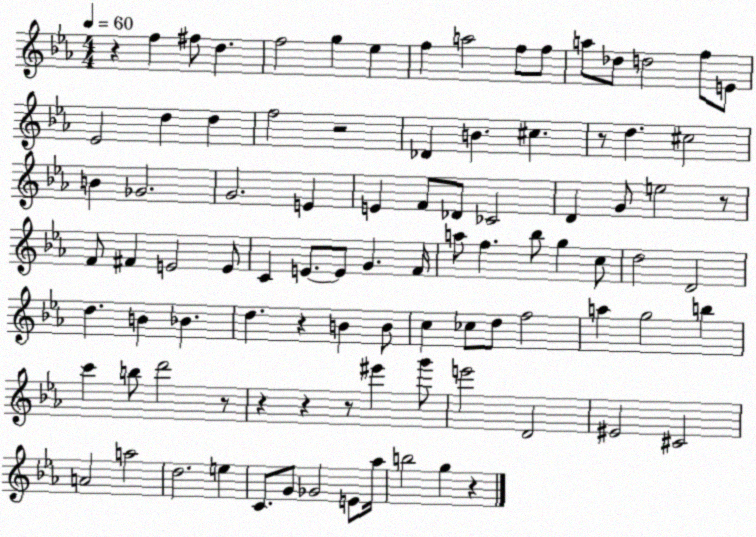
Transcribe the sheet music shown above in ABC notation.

X:1
T:
M:4/4
L:1/8
Q:1/4=60
K:Eb
z2 f2 ^f d3 | f4 g2 e2 | f2 =a4 f f | =a _d =d4 f =E |
E4 d2 d2 | f4 z4 | _D2 =B3 ^c3 | z d3 ^c4 |
=B2 _G6 | G6 =E2 | =E2 F _D _C4 | D2 G =e4 z |
F ^F2 =E4 =E | C2 =E3/2- =E G3 F/2 | =a f3 b g2 c | d4 D4 |
d3 =B2 _B3 | d3 z2 =B2 =B | c2 _c d f4 | =a2 g4 =b2 |
c'2 =b d'4 z | z2 z2 z ^e'2 g' | =e'4 D4 | ^E4 ^C4 |
=A4 =a4 | d6 =e2 | C3/2 G _G4 =E a/2 | =b4 g2 z2 |]